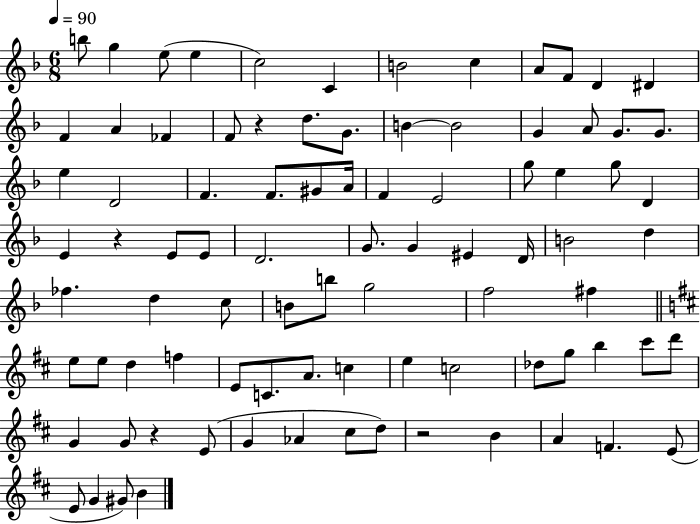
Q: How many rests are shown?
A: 4